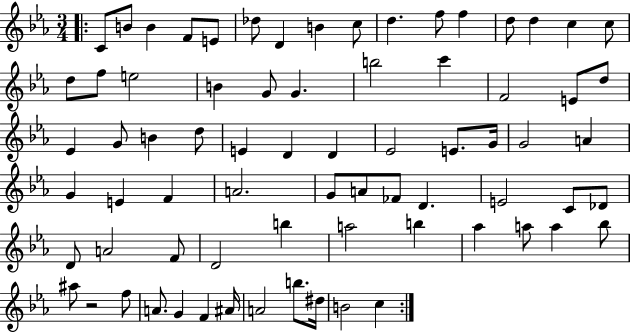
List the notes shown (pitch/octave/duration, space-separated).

C4/e B4/e B4/q F4/e E4/e Db5/e D4/q B4/q C5/e D5/q. F5/e F5/q D5/e D5/q C5/q C5/e D5/e F5/e E5/h B4/q G4/e G4/q. B5/h C6/q F4/h E4/e D5/e Eb4/q G4/e B4/q D5/e E4/q D4/q D4/q Eb4/h E4/e. G4/s G4/h A4/q G4/q E4/q F4/q A4/h. G4/e A4/e Fb4/e D4/q. E4/h C4/e Db4/e D4/e A4/h F4/e D4/h B5/q A5/h B5/q Ab5/q A5/e A5/q Bb5/e A#5/e R/h F5/e A4/e. G4/q F4/q A#4/s A4/h B5/e. D#5/s B4/h C5/q